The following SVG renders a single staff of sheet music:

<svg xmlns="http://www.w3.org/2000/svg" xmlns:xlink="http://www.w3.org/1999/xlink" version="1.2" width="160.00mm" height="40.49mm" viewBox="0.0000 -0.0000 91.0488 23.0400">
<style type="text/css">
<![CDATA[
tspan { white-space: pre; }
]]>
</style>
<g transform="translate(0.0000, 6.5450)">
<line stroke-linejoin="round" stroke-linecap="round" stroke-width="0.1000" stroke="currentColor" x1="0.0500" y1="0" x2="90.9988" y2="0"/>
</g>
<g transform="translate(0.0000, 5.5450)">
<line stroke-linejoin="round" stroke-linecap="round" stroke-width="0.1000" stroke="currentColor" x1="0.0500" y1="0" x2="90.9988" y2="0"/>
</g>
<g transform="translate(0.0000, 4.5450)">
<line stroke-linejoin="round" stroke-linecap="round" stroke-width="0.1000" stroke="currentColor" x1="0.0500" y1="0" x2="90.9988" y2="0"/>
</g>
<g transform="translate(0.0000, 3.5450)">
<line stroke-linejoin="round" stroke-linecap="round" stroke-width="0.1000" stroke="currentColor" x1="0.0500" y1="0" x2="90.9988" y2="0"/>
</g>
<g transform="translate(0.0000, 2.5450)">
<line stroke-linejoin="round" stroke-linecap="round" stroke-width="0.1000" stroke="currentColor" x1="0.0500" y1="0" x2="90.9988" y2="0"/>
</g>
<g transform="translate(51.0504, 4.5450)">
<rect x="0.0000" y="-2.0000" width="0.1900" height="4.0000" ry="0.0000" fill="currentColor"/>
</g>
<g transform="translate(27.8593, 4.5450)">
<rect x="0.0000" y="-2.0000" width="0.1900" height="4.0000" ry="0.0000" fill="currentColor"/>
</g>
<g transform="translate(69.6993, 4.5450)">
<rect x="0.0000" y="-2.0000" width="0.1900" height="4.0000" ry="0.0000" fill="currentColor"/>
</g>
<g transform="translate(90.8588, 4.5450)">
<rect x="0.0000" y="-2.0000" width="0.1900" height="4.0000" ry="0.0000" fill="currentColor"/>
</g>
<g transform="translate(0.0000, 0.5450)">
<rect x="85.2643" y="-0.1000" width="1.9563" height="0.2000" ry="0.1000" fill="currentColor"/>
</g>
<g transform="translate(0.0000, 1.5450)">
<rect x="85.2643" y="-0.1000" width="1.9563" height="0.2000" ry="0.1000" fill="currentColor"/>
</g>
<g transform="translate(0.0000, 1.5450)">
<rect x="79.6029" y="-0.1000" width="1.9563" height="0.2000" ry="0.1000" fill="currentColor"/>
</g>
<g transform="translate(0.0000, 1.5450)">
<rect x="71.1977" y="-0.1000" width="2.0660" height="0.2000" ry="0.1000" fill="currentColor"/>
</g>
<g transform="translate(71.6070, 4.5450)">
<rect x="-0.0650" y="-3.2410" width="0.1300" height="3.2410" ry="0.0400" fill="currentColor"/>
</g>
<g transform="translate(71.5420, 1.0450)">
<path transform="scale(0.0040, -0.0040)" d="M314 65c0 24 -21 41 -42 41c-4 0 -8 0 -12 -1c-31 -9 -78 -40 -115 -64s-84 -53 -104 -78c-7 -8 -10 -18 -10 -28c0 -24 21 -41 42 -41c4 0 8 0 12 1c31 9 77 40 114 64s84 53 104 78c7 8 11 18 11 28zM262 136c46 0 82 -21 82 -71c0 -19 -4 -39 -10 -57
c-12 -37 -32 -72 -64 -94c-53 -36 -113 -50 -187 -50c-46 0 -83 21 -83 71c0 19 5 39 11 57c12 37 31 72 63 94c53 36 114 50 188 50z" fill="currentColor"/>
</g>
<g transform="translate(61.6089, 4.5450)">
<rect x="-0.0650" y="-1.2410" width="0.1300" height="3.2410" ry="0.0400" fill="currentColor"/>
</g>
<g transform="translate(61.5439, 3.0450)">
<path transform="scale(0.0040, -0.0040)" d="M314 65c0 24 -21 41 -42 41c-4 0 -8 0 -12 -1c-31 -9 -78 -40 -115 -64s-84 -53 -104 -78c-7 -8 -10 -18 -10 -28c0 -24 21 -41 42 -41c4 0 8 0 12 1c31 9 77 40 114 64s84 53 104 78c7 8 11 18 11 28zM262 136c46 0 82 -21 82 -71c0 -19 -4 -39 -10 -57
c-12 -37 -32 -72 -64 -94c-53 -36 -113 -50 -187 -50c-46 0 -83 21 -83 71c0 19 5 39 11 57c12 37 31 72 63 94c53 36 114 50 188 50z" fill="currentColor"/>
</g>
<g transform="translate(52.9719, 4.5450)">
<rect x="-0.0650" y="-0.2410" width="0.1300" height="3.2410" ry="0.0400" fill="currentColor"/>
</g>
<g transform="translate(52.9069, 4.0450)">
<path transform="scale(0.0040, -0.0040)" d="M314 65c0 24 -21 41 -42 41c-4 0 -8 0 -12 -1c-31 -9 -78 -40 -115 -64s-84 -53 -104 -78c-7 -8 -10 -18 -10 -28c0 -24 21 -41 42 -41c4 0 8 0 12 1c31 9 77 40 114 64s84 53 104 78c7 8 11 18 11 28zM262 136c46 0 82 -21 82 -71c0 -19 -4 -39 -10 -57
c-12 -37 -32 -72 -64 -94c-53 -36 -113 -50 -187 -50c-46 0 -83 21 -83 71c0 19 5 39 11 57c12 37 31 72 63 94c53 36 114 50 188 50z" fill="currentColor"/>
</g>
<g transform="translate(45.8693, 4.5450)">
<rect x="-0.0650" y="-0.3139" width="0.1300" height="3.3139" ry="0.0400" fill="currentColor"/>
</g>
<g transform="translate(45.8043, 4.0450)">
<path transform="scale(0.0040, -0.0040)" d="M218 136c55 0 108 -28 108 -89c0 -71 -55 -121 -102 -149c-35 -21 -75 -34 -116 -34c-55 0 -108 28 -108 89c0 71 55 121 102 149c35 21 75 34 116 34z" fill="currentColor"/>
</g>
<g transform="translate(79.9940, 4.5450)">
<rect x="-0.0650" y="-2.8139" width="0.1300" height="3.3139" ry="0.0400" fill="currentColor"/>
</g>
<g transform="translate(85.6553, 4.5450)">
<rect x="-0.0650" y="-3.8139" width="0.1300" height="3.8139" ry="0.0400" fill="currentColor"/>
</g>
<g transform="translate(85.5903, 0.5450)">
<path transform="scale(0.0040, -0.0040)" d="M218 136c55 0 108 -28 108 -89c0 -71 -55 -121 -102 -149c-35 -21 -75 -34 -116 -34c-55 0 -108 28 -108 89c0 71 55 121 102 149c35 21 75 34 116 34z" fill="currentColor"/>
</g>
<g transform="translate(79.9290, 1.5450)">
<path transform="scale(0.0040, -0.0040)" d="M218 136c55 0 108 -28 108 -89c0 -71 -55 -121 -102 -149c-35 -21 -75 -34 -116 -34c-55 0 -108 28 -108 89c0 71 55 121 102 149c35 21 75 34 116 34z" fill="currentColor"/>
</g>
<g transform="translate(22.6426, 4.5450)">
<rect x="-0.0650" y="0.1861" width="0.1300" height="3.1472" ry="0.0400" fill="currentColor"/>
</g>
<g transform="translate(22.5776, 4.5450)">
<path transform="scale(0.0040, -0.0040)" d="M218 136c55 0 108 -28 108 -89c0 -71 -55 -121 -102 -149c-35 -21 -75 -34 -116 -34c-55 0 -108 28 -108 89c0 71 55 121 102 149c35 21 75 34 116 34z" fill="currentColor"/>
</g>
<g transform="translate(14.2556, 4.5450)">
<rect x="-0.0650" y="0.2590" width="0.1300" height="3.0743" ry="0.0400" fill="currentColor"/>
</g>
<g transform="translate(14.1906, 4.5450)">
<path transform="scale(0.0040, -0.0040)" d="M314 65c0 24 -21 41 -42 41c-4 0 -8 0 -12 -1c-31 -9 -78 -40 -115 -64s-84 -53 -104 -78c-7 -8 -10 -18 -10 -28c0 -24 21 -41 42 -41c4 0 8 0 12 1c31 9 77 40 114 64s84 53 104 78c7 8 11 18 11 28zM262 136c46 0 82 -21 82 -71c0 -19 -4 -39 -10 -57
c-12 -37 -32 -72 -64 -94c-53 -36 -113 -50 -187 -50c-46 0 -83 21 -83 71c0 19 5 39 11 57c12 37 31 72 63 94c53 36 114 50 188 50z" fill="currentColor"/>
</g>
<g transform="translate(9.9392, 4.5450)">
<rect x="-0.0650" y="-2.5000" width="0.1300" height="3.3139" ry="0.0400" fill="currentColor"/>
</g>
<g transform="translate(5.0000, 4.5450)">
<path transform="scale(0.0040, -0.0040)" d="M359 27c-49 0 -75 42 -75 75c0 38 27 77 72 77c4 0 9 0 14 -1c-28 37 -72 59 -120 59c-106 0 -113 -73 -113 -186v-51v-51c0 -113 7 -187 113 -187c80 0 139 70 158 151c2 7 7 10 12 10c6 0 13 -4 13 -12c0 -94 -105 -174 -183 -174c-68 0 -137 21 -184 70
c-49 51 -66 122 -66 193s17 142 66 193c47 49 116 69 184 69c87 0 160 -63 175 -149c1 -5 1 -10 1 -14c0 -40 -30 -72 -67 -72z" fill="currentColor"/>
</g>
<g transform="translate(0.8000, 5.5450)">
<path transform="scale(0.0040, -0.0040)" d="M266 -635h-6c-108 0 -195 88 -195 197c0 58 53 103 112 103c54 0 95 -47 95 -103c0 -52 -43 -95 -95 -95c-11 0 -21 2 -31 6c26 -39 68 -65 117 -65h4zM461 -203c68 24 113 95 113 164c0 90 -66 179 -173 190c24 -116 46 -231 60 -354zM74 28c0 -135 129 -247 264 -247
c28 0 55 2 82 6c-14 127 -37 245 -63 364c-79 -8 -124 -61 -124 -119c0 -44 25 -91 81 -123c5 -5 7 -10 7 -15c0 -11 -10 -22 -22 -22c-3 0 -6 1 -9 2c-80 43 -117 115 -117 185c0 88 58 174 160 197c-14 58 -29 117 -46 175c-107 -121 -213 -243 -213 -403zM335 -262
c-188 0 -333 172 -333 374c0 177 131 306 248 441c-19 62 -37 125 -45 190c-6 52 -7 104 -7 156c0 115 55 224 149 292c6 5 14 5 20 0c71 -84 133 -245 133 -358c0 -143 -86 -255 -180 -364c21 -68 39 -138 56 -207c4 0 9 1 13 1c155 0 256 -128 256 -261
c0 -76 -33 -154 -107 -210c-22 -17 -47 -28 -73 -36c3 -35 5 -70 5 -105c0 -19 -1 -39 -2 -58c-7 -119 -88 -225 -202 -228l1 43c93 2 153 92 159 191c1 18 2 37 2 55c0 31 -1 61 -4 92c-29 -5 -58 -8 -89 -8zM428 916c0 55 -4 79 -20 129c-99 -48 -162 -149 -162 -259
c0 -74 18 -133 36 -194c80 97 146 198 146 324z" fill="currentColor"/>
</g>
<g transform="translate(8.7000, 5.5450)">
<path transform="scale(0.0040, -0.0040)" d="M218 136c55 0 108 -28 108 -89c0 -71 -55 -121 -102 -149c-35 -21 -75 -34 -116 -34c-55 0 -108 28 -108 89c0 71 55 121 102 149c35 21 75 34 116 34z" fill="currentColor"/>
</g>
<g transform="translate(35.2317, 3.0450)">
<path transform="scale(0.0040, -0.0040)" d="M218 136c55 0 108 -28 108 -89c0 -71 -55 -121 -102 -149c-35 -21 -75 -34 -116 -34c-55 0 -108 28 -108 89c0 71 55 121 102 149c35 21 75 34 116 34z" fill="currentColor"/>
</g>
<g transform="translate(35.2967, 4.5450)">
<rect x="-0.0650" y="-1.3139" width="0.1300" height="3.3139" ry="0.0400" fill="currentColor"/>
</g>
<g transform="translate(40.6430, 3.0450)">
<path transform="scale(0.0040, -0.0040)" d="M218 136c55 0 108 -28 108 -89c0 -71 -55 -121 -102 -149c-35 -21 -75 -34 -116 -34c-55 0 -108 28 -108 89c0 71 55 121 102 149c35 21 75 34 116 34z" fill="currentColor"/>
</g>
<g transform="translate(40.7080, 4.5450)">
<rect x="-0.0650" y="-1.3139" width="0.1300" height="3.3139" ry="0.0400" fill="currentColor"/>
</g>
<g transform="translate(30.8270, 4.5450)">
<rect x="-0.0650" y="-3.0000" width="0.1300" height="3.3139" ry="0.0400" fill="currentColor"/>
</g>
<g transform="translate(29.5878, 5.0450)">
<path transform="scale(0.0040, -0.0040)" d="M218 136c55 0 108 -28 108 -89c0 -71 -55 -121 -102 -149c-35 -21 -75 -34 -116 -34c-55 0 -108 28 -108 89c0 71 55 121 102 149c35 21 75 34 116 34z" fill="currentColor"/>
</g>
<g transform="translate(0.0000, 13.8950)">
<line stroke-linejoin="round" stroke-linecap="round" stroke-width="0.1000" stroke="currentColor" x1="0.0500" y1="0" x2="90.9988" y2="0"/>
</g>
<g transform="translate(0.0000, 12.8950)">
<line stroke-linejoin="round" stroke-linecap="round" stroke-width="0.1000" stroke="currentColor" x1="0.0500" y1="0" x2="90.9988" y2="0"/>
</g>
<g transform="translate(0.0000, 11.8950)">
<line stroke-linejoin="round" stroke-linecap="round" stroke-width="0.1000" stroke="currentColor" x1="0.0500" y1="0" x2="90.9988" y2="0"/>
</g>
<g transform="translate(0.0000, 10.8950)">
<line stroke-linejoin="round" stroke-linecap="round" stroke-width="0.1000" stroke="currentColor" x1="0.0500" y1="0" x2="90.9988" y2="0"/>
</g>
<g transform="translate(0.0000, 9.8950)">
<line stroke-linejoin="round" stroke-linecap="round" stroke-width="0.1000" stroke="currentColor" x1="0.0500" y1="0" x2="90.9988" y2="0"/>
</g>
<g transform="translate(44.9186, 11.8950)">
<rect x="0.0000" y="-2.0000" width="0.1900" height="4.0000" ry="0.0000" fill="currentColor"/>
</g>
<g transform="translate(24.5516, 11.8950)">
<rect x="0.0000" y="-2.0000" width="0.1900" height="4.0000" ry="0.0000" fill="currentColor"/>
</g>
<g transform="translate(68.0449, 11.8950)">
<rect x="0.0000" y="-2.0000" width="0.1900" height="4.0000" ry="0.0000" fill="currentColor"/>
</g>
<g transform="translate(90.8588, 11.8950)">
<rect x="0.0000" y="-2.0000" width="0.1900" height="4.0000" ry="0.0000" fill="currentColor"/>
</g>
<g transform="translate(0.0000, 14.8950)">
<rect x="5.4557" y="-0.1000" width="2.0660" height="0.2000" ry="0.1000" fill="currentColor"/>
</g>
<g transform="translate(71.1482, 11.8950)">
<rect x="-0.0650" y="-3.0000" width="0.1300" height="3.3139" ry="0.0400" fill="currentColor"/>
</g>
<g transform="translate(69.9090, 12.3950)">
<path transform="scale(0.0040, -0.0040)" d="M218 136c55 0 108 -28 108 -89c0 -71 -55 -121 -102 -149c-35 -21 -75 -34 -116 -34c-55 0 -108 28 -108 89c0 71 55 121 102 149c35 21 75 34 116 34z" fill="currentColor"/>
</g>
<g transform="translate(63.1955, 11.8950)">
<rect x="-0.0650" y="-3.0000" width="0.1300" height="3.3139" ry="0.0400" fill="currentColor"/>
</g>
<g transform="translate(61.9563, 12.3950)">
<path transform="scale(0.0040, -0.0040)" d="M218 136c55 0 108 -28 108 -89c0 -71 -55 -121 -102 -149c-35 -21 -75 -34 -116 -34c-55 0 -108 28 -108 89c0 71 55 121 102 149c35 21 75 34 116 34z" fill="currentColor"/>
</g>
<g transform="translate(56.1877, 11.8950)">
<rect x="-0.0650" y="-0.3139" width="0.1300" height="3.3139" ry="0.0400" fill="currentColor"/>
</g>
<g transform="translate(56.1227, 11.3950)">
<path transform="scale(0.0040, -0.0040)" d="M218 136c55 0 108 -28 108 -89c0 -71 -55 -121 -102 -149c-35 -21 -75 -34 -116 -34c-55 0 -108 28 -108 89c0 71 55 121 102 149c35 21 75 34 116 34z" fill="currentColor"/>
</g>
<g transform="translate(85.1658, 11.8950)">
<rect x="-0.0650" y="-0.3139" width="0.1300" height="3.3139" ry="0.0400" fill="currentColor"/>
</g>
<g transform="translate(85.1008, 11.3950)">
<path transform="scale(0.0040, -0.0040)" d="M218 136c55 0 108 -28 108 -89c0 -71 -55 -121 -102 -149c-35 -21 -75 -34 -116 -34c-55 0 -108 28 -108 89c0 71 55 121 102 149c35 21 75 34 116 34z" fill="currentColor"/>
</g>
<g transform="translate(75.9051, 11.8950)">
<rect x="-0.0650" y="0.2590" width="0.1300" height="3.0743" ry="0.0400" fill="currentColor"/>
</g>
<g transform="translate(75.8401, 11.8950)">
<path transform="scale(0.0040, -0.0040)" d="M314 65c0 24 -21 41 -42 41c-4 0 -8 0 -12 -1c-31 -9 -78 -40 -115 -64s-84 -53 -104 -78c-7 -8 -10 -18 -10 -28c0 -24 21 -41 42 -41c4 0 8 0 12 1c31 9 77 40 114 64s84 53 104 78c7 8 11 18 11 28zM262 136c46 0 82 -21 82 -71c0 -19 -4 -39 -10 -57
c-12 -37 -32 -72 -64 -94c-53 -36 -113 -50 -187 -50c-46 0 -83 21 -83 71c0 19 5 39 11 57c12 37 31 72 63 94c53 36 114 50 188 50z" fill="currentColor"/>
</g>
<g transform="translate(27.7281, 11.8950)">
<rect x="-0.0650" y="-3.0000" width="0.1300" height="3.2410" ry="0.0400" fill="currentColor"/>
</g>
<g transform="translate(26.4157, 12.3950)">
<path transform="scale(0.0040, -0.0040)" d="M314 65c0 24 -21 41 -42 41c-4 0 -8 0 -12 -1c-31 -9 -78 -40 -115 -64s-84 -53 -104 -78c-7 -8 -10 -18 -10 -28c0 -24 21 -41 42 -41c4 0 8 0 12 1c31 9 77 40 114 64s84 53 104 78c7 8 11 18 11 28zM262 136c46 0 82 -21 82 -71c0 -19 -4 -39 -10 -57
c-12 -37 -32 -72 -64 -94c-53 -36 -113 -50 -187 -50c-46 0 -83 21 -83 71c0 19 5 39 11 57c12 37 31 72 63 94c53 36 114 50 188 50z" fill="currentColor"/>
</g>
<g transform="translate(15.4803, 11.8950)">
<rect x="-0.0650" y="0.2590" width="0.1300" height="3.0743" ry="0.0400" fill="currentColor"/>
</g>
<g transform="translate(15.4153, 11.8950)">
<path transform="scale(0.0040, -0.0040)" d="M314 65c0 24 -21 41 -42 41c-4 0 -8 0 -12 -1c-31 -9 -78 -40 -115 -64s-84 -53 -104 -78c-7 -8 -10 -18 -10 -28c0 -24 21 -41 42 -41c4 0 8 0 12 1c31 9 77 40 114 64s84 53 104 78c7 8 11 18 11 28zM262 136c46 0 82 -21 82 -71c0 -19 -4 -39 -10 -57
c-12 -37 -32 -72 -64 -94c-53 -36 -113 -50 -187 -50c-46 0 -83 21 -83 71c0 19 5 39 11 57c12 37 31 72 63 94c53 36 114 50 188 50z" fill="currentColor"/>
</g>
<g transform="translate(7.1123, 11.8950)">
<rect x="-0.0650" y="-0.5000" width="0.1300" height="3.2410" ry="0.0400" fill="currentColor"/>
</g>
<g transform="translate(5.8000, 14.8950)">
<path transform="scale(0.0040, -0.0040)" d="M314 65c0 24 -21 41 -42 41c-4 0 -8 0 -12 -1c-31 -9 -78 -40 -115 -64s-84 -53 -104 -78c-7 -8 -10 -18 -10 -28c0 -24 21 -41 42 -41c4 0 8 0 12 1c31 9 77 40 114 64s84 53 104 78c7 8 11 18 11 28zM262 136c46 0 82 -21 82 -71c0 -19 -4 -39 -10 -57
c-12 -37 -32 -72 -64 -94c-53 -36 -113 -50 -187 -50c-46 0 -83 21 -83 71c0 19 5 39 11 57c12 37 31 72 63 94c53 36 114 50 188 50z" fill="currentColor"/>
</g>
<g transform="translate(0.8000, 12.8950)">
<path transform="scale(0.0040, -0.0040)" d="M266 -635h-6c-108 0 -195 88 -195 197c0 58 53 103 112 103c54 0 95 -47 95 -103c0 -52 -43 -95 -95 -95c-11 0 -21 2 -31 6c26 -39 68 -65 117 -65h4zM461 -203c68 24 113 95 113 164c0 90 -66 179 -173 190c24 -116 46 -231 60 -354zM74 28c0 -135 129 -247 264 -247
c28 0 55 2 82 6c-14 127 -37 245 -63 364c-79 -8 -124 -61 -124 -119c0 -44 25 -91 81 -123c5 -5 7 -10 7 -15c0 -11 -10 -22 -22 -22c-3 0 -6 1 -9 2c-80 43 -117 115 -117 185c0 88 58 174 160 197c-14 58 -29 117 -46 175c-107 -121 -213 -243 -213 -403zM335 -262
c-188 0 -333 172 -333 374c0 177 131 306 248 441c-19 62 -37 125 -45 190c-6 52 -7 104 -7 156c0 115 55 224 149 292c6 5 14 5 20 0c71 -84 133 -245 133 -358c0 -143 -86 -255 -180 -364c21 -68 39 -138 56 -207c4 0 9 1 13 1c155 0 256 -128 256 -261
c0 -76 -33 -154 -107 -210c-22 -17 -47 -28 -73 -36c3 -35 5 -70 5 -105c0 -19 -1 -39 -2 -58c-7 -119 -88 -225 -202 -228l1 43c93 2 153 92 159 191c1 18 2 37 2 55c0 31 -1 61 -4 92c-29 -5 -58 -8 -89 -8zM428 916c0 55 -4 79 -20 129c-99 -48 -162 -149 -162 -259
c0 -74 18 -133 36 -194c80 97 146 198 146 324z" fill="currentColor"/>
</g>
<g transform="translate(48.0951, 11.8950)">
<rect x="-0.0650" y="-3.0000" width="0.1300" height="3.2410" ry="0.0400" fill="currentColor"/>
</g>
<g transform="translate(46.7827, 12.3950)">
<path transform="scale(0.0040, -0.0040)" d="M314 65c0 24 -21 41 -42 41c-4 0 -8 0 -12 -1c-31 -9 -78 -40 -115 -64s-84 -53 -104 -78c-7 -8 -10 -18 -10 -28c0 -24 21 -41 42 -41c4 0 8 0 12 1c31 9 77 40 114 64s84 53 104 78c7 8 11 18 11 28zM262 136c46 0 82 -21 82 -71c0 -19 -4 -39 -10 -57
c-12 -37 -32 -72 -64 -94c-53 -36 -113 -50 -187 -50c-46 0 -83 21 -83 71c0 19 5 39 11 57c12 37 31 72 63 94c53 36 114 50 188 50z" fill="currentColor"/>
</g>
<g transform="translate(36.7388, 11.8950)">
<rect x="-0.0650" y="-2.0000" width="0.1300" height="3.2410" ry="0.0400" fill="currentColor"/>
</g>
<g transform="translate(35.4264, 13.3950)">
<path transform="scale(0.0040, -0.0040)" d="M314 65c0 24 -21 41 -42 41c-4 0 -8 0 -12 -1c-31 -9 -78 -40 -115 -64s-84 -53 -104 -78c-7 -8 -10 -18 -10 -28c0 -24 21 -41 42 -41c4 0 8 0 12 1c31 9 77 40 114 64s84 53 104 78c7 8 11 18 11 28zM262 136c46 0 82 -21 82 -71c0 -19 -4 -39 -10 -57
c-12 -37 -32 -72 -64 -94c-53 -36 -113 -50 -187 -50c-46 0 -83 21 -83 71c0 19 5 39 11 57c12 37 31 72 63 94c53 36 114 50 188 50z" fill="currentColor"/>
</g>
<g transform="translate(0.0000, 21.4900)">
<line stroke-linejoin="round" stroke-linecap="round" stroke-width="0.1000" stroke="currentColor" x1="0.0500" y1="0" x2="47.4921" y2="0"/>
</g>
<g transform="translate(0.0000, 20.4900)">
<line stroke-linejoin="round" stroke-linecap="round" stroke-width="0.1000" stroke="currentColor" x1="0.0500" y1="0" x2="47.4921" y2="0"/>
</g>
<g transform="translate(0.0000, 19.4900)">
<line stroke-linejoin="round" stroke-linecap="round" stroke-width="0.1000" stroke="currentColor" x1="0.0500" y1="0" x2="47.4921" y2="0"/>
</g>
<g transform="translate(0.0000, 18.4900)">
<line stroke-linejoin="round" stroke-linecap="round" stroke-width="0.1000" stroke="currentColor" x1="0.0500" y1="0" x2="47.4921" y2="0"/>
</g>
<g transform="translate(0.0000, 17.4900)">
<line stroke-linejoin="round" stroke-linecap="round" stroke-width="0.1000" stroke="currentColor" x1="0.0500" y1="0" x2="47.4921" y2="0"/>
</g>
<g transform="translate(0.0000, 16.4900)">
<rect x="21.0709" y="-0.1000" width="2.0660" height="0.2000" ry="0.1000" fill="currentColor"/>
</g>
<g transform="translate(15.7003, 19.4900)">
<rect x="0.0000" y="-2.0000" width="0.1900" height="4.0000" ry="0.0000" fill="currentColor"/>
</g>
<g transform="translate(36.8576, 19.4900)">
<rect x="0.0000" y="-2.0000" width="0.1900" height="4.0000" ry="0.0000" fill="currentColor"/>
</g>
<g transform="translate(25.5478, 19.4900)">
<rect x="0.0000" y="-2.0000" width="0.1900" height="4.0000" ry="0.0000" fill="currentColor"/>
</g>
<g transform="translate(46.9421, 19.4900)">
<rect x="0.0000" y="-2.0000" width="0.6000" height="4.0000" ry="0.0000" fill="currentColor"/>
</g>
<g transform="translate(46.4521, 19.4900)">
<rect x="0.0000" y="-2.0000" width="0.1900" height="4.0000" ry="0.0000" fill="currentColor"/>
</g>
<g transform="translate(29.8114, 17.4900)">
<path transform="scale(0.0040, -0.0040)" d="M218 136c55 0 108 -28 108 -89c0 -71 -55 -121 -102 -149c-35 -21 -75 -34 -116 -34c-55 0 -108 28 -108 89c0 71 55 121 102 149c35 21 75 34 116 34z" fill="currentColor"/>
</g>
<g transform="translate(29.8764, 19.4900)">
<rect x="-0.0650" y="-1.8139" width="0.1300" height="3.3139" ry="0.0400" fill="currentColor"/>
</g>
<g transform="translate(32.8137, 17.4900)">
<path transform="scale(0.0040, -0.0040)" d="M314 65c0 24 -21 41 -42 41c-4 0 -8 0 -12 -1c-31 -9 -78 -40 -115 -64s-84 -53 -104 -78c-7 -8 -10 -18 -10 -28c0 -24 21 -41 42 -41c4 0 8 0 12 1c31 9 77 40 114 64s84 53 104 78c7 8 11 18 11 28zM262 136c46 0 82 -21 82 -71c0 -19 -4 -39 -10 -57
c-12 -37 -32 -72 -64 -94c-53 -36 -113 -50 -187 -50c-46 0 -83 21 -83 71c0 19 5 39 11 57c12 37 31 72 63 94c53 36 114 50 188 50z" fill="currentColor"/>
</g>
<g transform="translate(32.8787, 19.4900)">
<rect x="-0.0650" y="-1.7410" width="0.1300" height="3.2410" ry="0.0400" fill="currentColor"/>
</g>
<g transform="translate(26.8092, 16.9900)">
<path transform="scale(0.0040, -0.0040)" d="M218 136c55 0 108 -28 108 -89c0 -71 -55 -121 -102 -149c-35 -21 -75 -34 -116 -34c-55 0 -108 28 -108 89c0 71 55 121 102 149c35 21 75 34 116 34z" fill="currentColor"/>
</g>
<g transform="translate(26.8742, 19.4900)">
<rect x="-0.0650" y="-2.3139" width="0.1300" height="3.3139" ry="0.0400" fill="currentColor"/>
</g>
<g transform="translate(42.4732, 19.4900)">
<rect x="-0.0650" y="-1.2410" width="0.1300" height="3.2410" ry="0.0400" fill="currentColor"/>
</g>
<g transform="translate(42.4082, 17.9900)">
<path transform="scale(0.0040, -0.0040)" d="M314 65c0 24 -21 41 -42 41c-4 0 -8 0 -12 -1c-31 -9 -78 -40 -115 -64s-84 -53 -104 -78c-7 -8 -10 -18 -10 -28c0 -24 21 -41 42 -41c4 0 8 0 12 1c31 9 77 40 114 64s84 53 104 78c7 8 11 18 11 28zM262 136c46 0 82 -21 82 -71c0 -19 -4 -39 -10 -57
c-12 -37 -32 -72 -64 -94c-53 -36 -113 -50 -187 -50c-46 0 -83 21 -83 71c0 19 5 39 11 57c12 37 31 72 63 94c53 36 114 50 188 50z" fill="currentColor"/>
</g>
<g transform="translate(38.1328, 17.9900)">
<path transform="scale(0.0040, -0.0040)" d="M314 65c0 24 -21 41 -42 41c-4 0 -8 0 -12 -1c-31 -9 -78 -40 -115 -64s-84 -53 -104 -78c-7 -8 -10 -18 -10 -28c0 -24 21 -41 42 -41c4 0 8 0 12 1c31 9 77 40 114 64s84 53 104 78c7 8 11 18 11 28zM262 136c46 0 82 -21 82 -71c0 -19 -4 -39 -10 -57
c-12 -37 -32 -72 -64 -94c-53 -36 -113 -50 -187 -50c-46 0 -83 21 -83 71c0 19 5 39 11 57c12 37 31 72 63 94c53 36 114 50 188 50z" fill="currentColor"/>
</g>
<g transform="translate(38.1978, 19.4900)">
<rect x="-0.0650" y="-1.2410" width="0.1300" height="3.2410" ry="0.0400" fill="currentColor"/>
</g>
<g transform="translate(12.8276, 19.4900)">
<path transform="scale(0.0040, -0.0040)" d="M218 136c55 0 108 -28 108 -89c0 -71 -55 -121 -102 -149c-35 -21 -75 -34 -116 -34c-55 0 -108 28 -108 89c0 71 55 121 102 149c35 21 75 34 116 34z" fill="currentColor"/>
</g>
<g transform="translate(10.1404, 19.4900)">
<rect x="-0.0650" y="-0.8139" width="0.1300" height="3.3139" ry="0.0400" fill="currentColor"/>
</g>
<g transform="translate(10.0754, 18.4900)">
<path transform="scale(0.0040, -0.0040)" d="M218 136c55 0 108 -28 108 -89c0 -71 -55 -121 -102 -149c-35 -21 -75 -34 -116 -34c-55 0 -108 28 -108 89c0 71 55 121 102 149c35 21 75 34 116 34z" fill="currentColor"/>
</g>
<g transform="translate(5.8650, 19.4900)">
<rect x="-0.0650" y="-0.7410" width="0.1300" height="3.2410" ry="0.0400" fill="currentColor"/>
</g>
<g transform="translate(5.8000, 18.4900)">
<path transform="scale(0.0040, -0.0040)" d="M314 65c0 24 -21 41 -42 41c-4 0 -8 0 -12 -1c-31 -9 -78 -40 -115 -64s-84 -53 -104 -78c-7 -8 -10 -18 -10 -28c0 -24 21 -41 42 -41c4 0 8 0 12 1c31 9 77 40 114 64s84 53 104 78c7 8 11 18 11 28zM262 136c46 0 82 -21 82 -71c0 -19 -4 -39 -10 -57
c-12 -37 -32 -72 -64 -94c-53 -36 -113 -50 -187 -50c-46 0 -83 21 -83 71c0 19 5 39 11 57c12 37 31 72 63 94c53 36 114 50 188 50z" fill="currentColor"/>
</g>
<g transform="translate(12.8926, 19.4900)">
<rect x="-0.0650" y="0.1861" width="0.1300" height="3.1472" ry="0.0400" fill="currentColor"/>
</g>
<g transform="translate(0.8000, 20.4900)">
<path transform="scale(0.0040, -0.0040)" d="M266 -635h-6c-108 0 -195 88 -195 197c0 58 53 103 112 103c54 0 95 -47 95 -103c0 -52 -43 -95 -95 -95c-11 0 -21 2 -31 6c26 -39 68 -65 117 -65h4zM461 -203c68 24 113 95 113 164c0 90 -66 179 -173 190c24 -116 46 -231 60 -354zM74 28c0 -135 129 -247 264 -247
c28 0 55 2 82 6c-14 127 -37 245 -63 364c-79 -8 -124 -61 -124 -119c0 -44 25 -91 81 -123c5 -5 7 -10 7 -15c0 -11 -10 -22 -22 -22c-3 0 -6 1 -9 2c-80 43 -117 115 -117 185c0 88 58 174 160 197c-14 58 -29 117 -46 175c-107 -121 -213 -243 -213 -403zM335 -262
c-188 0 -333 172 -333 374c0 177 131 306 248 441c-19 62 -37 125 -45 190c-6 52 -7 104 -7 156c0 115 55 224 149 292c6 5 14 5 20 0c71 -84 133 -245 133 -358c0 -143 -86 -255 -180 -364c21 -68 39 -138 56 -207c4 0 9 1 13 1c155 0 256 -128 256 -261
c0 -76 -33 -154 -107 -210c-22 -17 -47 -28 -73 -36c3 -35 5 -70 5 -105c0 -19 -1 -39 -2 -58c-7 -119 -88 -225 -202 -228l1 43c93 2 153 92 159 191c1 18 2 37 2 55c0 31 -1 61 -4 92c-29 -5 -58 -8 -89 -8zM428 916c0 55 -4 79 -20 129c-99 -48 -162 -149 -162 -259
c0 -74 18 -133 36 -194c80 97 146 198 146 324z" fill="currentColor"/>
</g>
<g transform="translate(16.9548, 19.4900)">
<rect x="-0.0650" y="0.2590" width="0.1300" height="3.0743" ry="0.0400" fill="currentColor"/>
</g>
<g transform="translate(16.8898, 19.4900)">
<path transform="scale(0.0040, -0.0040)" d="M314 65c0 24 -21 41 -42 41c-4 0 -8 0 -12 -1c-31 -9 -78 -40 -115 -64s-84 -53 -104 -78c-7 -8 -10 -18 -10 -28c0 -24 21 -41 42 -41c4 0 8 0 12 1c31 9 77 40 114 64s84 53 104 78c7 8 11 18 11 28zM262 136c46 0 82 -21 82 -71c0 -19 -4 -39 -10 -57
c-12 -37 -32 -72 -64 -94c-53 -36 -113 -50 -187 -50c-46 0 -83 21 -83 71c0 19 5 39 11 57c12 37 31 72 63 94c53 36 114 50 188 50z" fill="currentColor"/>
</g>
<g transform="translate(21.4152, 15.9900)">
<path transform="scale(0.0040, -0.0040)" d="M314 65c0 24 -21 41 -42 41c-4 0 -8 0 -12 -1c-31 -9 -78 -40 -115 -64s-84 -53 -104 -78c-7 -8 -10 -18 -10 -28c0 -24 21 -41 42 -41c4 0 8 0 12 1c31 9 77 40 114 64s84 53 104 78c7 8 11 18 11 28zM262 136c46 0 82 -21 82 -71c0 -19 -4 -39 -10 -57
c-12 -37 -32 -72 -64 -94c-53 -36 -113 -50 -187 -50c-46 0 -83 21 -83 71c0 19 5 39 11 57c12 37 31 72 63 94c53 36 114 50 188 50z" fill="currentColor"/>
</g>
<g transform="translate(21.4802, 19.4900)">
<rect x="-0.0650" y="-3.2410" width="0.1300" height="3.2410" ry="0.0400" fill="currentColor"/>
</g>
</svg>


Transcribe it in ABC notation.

X:1
T:
M:C
L:1/8
K:C
G2 B4 B2 | A2 e2 e2 c2 | c4 e4 | b4 a2 c'2 |
C4 B4 | A4 F4 | A4 c2 A2 | A2 B4 c2 |
d4 d2 B2 | B4 b4 | g2 f2 f4 | e4 e4 |]